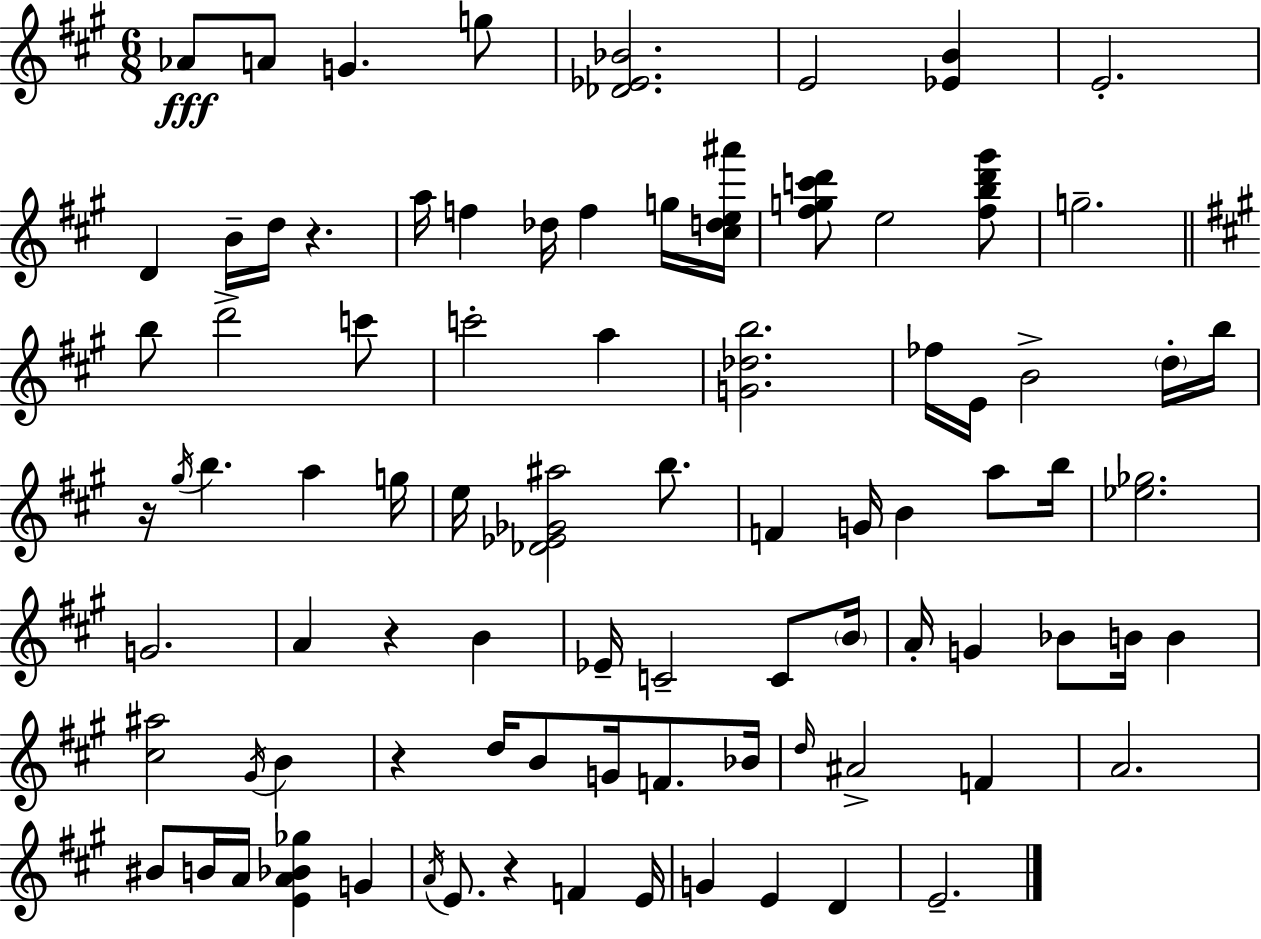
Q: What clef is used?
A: treble